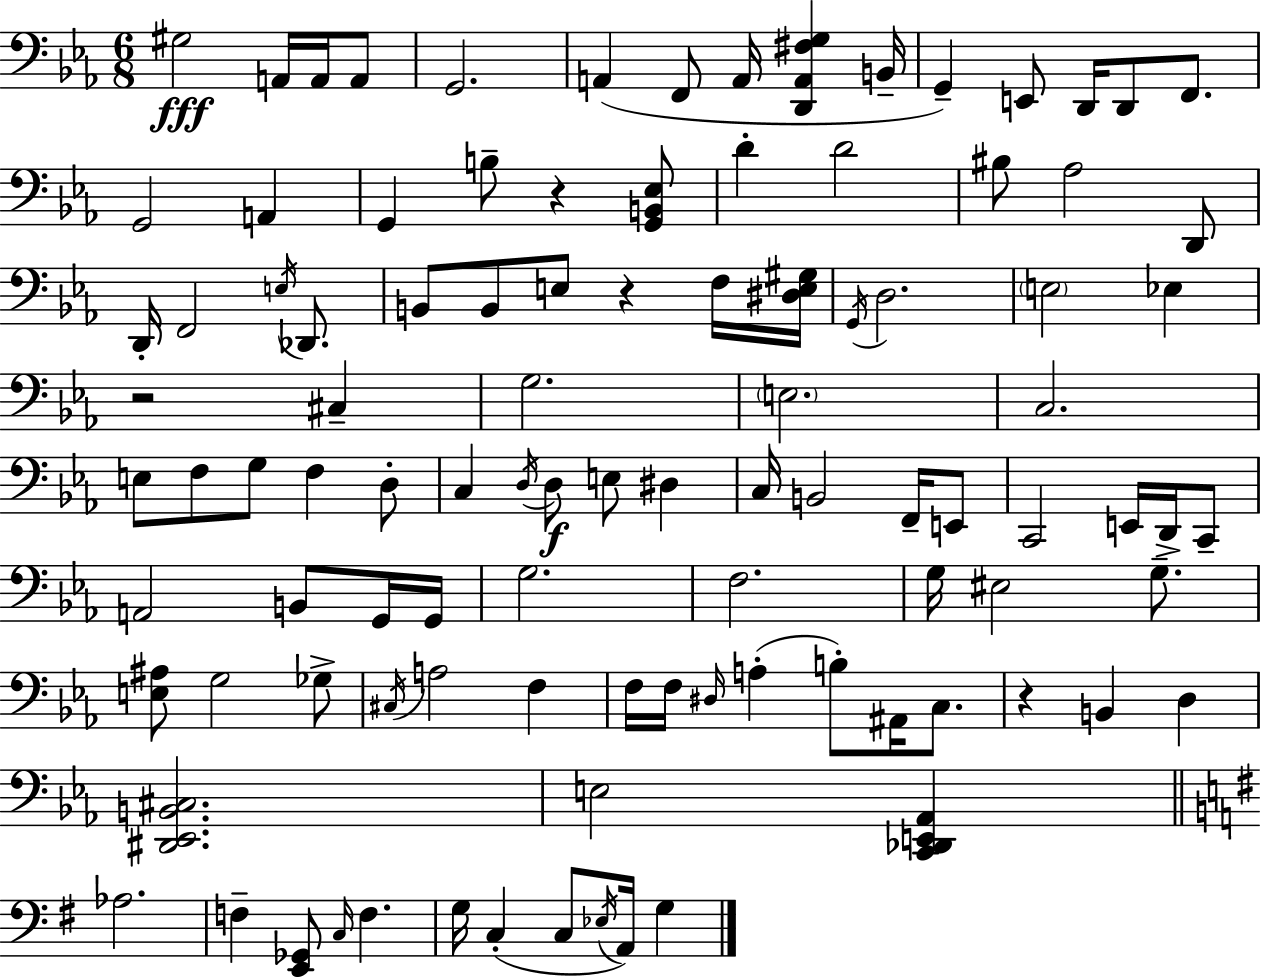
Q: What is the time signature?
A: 6/8